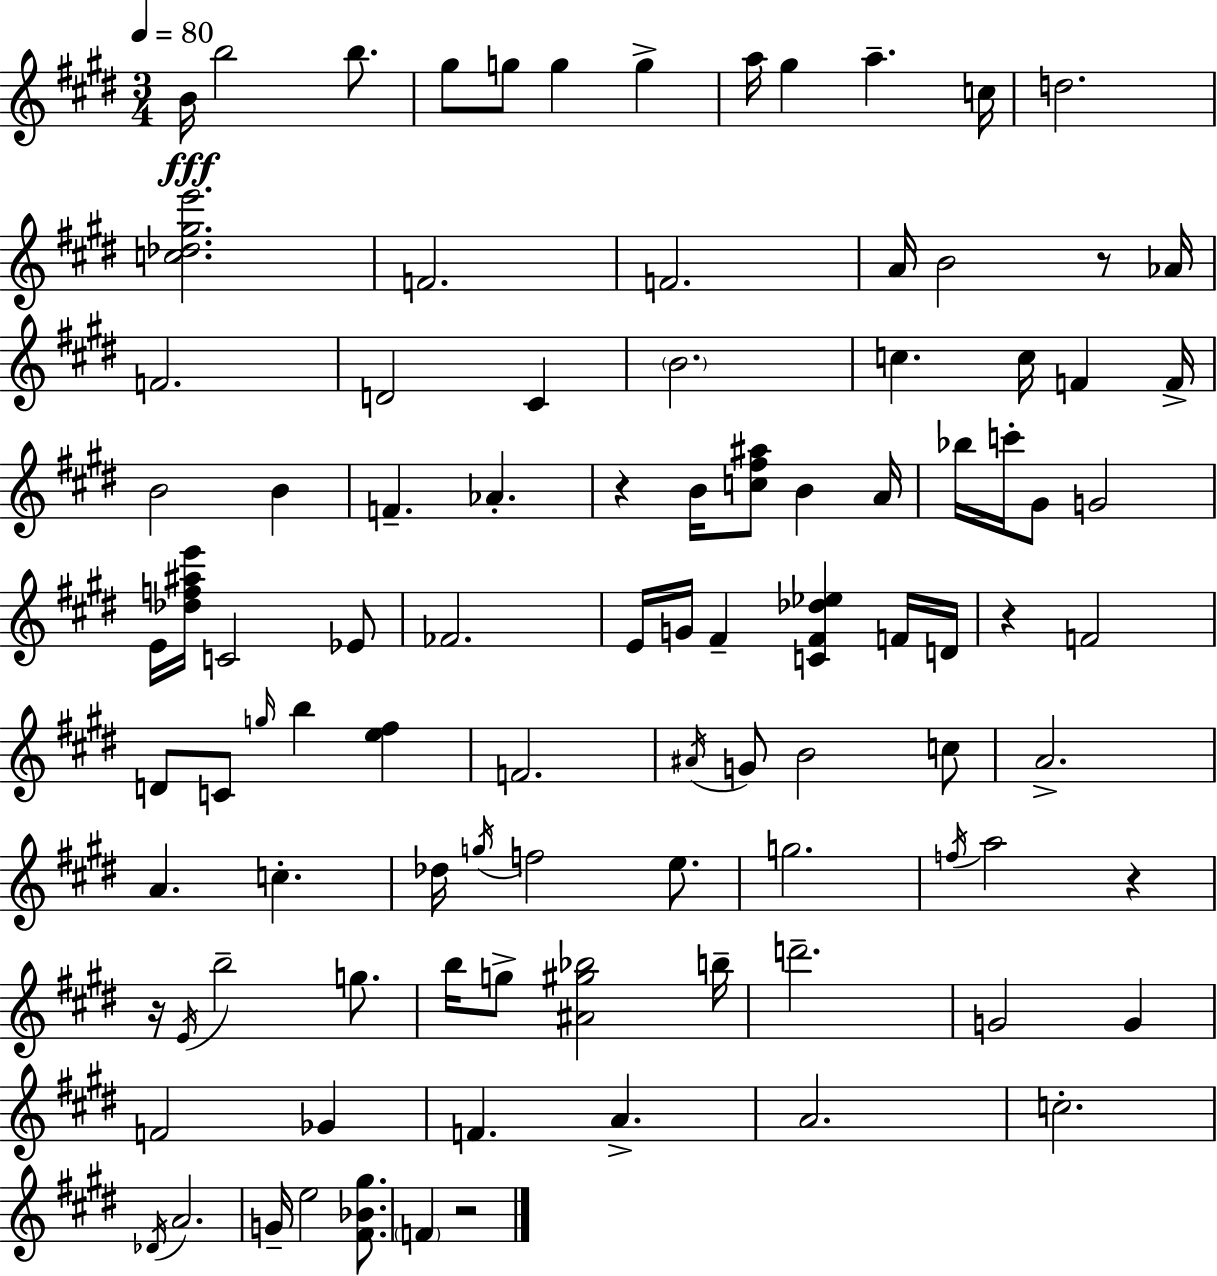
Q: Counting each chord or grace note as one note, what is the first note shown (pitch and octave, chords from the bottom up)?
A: B4